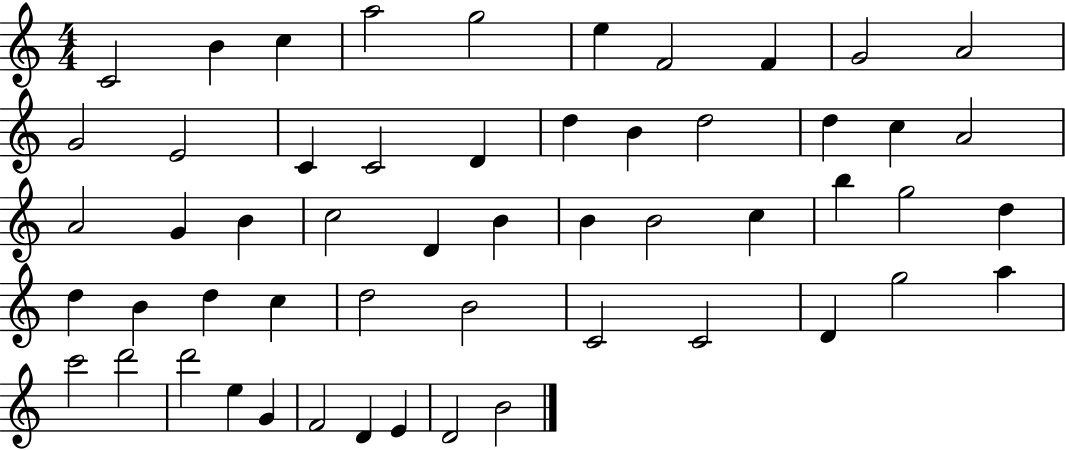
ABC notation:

X:1
T:
M:4/4
L:1/8
K:C
C4 B2 c2 | a4 g4 | e2 F4 F2 | G4 A4 |
G4 E4 | C2 C4 D2 | d2 B2 d4 | d2 c2 A4 |
A4 G2 B2 | c4 D2 B2 | B2 B4 c2 | b2 g4 d2 |
d2 B2 d2 c2 | d4 B4 | C4 C4 | D2 g4 a2 |
c'4 d'4 | d'4 e2 G2 | F4 D2 E2 | D4 B4 |]